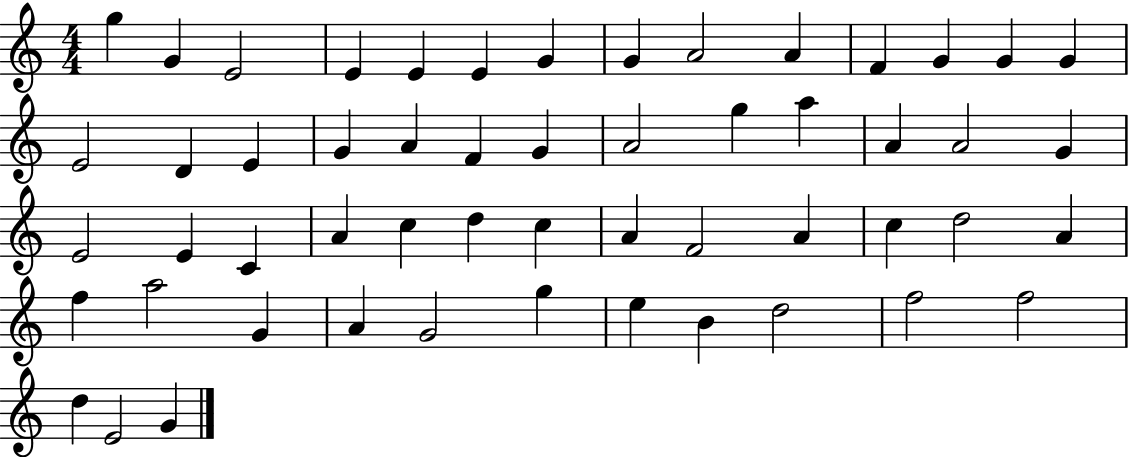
G5/q G4/q E4/h E4/q E4/q E4/q G4/q G4/q A4/h A4/q F4/q G4/q G4/q G4/q E4/h D4/q E4/q G4/q A4/q F4/q G4/q A4/h G5/q A5/q A4/q A4/h G4/q E4/h E4/q C4/q A4/q C5/q D5/q C5/q A4/q F4/h A4/q C5/q D5/h A4/q F5/q A5/h G4/q A4/q G4/h G5/q E5/q B4/q D5/h F5/h F5/h D5/q E4/h G4/q